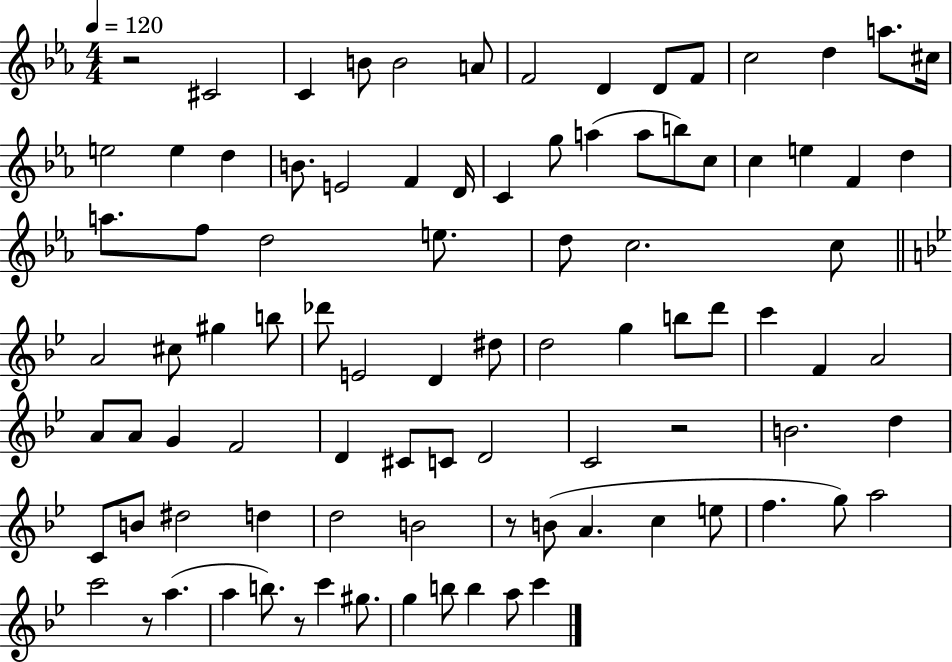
R/h C#4/h C4/q B4/e B4/h A4/e F4/h D4/q D4/e F4/e C5/h D5/q A5/e. C#5/s E5/h E5/q D5/q B4/e. E4/h F4/q D4/s C4/q G5/e A5/q A5/e B5/e C5/e C5/q E5/q F4/q D5/q A5/e. F5/e D5/h E5/e. D5/e C5/h. C5/e A4/h C#5/e G#5/q B5/e Db6/e E4/h D4/q D#5/e D5/h G5/q B5/e D6/e C6/q F4/q A4/h A4/e A4/e G4/q F4/h D4/q C#4/e C4/e D4/h C4/h R/h B4/h. D5/q C4/e B4/e D#5/h D5/q D5/h B4/h R/e B4/e A4/q. C5/q E5/e F5/q. G5/e A5/h C6/h R/e A5/q. A5/q B5/e. R/e C6/q G#5/e. G5/q B5/e B5/q A5/e C6/q